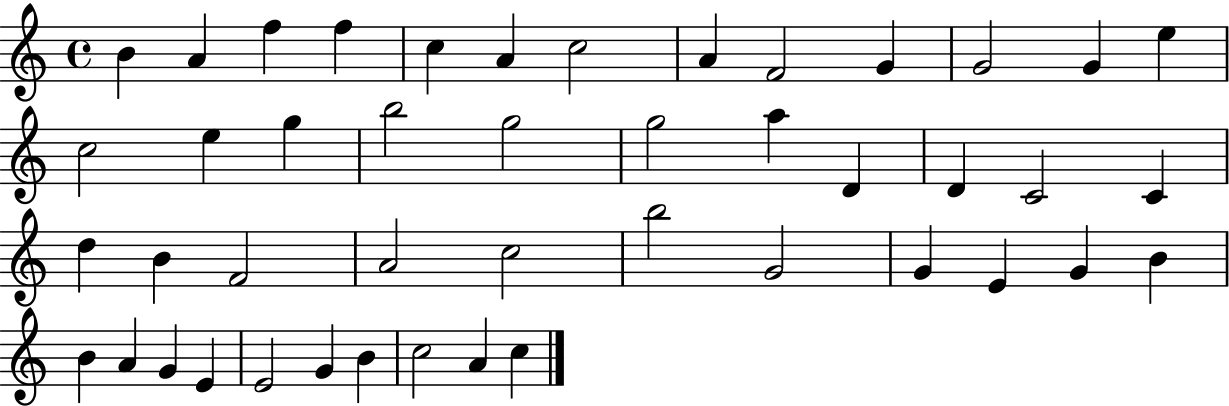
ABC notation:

X:1
T:
M:C
L:1/8
K:C
B2 A2 f2 f2 | c2 A2 c4 | A2 F4 G2 | G4 G2 e2 |
c4 e2 g2 | b4 g4 | g4 a2 D2 | D2 C4 C2 |
d2 B2 F4 | A4 c4 | b4 G4 | G2 E2 G2 B2 |
B2 A2 G2 E2 | E4 G2 B2 | c4 A2 c2 |]